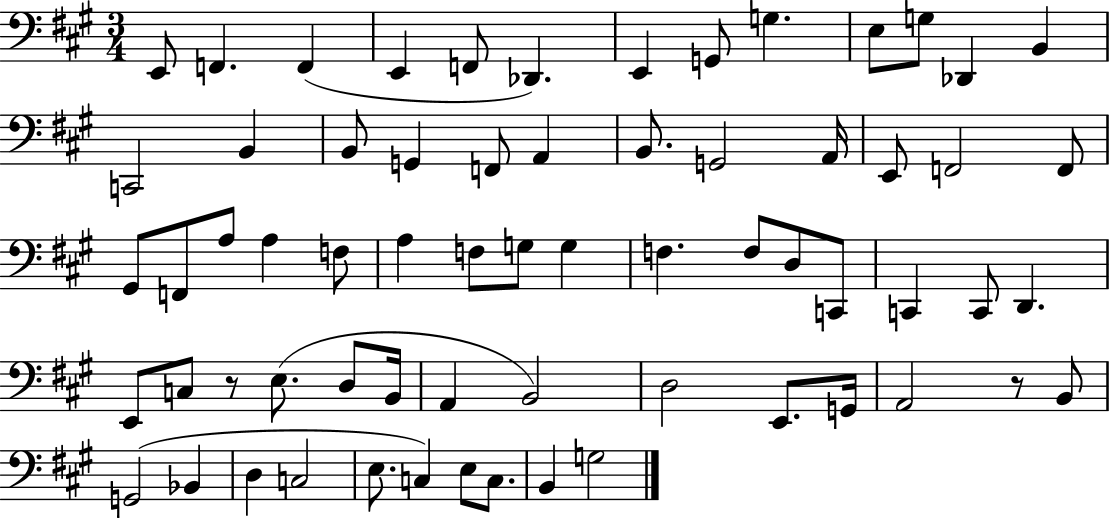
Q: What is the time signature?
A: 3/4